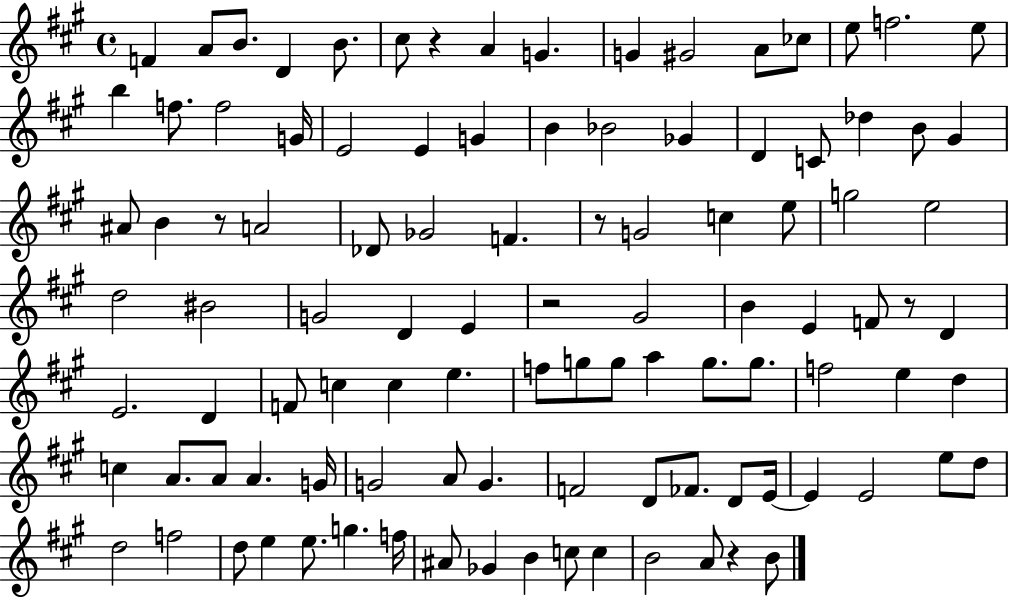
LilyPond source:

{
  \clef treble
  \time 4/4
  \defaultTimeSignature
  \key a \major
  f'4 a'8 b'8. d'4 b'8. | cis''8 r4 a'4 g'4. | g'4 gis'2 a'8 ces''8 | e''8 f''2. e''8 | \break b''4 f''8. f''2 g'16 | e'2 e'4 g'4 | b'4 bes'2 ges'4 | d'4 c'8 des''4 b'8 gis'4 | \break ais'8 b'4 r8 a'2 | des'8 ges'2 f'4. | r8 g'2 c''4 e''8 | g''2 e''2 | \break d''2 bis'2 | g'2 d'4 e'4 | r2 gis'2 | b'4 e'4 f'8 r8 d'4 | \break e'2. d'4 | f'8 c''4 c''4 e''4. | f''8 g''8 g''8 a''4 g''8. g''8. | f''2 e''4 d''4 | \break c''4 a'8. a'8 a'4. g'16 | g'2 a'8 g'4. | f'2 d'8 fes'8. d'8 e'16~ | e'4 e'2 e''8 d''8 | \break d''2 f''2 | d''8 e''4 e''8. g''4. f''16 | ais'8 ges'4 b'4 c''8 c''4 | b'2 a'8 r4 b'8 | \break \bar "|."
}